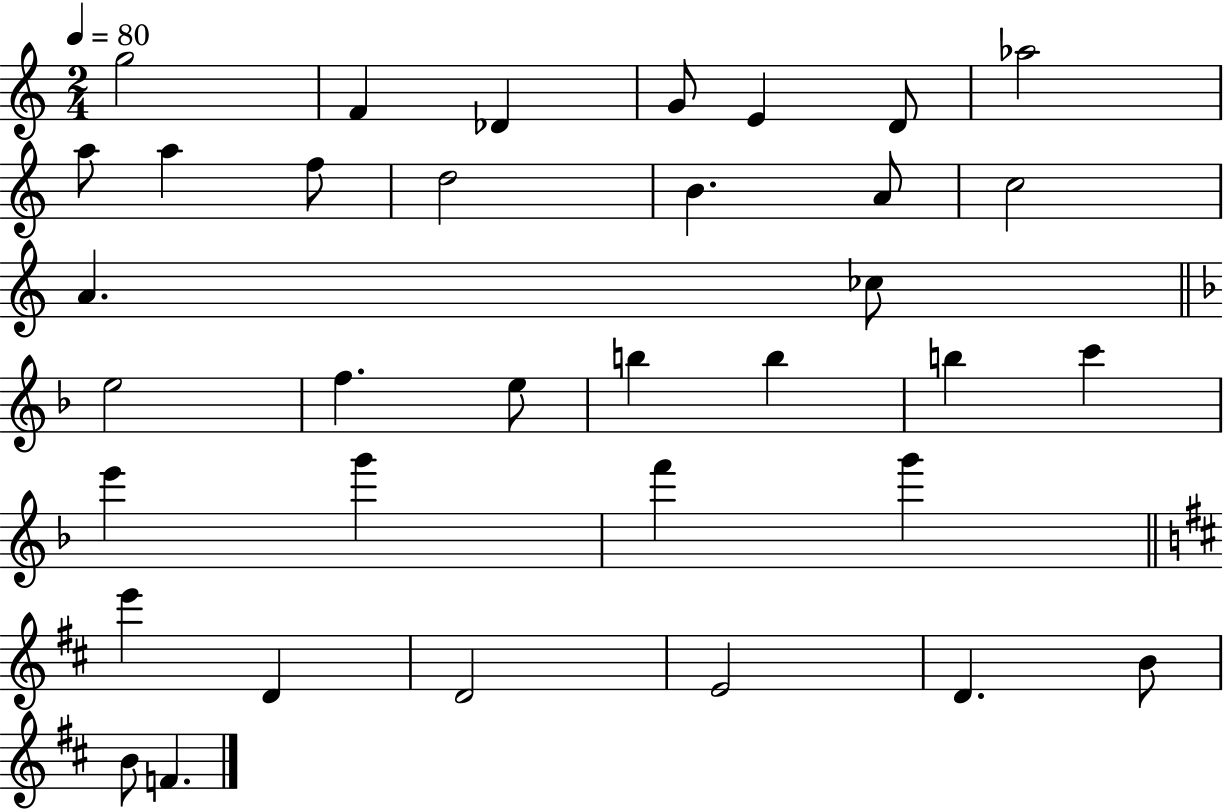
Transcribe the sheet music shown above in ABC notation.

X:1
T:
M:2/4
L:1/8
Q:1/4=80
K:C
g4 | F2 _D2 | G E2 D | _a4 |
a a2 f | d4 | B3 A | c4 |
A3 _c ||
K:F
e4 | f3 e | =b2 =b2 | =b2 c'2 |
e'2 g'2 | f'2 g'2 ||
K:D
e'2 D2 | D4 | E4 | D3 B |
B =F3 |]